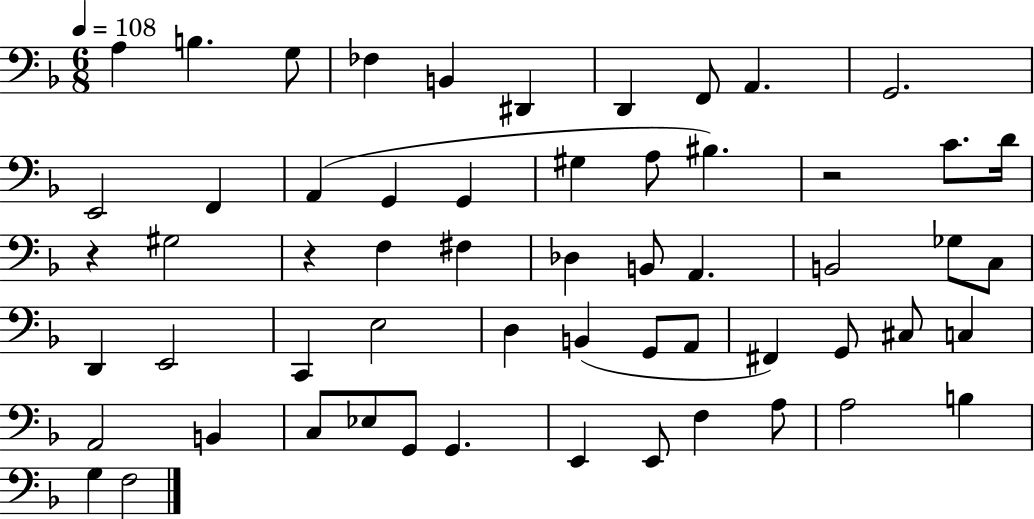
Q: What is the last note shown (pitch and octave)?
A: F3